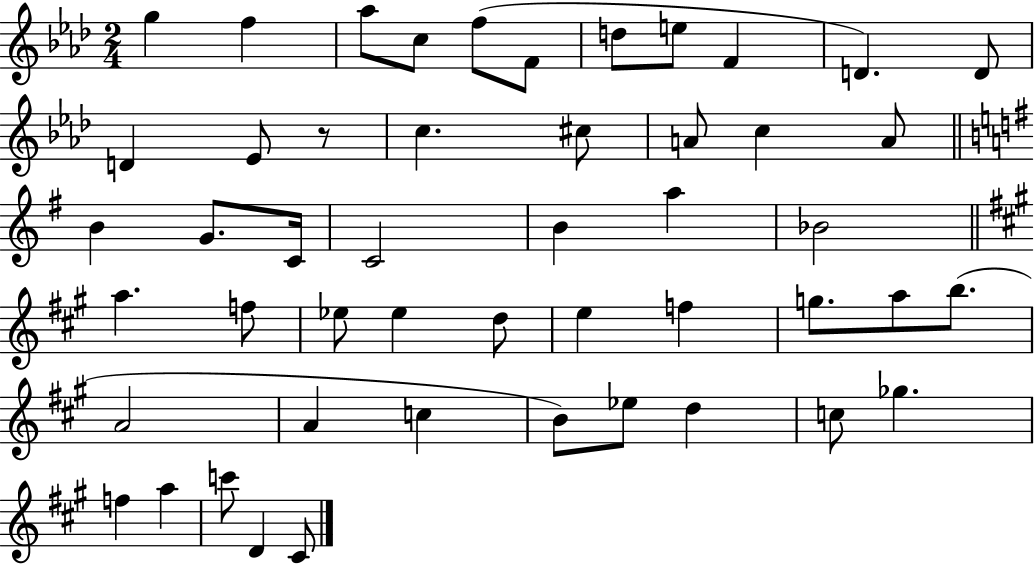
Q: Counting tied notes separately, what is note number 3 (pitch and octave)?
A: Ab5